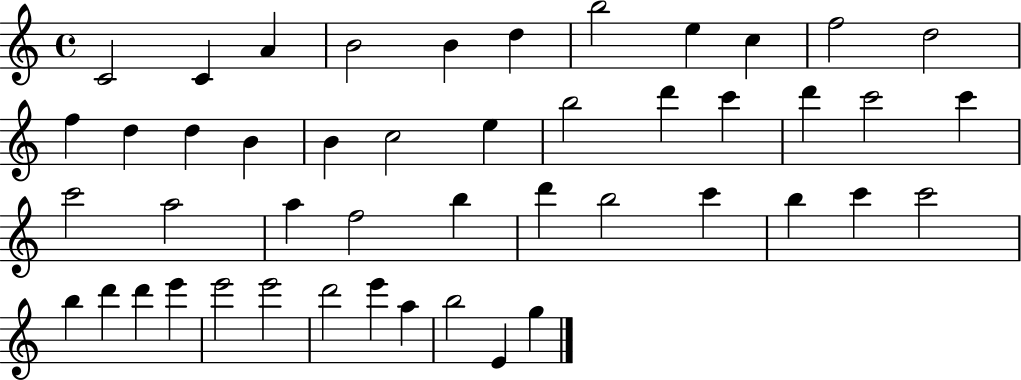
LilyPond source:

{
  \clef treble
  \time 4/4
  \defaultTimeSignature
  \key c \major
  c'2 c'4 a'4 | b'2 b'4 d''4 | b''2 e''4 c''4 | f''2 d''2 | \break f''4 d''4 d''4 b'4 | b'4 c''2 e''4 | b''2 d'''4 c'''4 | d'''4 c'''2 c'''4 | \break c'''2 a''2 | a''4 f''2 b''4 | d'''4 b''2 c'''4 | b''4 c'''4 c'''2 | \break b''4 d'''4 d'''4 e'''4 | e'''2 e'''2 | d'''2 e'''4 a''4 | b''2 e'4 g''4 | \break \bar "|."
}